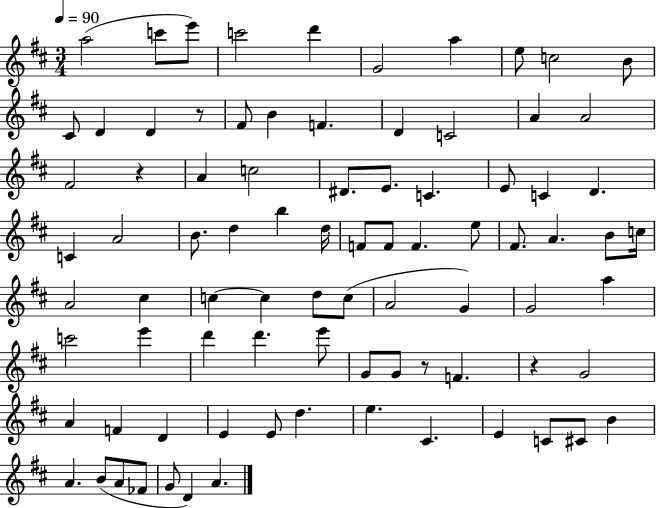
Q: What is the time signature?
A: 3/4